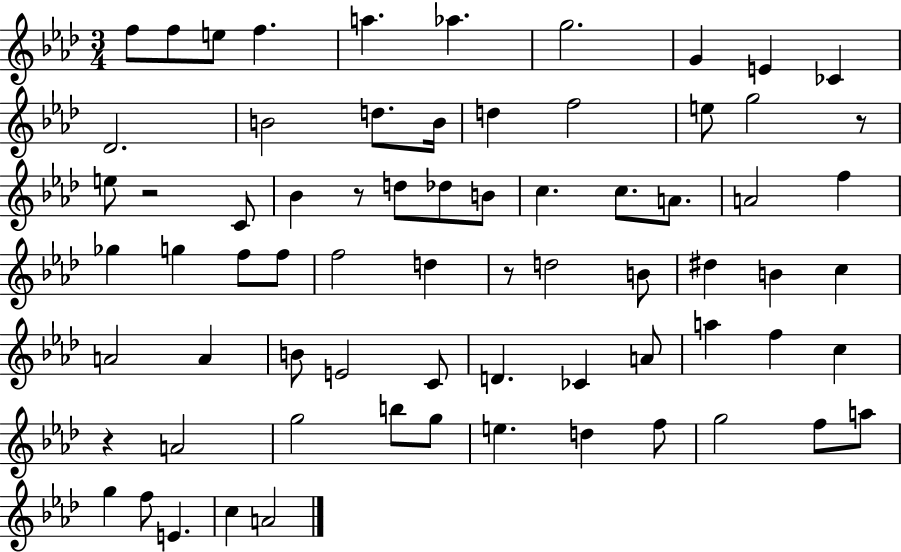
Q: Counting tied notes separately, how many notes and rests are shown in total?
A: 71